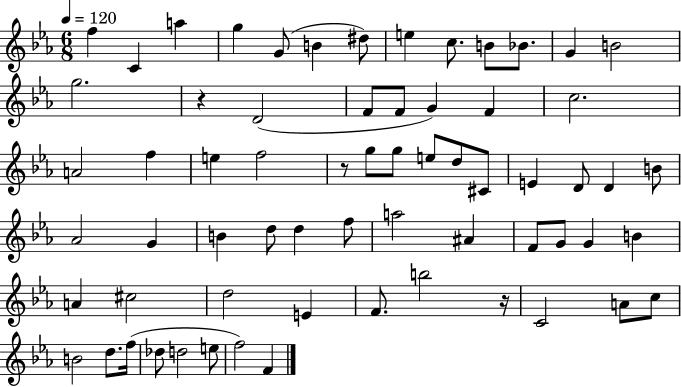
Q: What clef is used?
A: treble